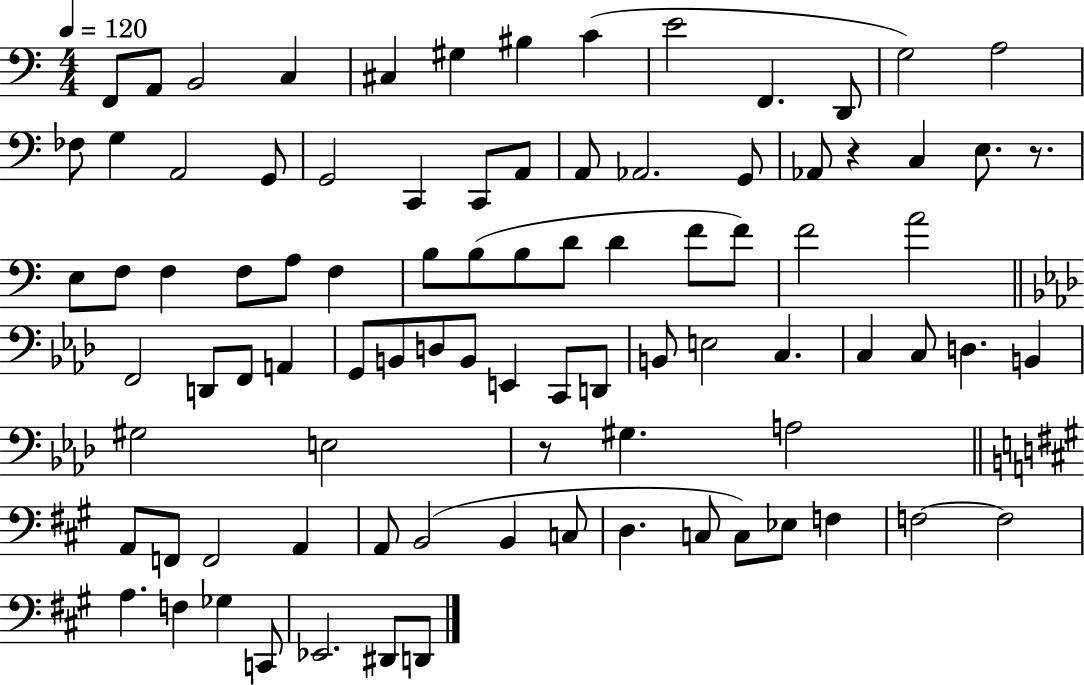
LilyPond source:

{
  \clef bass
  \numericTimeSignature
  \time 4/4
  \key c \major
  \tempo 4 = 120
  f,8 a,8 b,2 c4 | cis4 gis4 bis4 c'4( | e'2 f,4. d,8 | g2) a2 | \break fes8 g4 a,2 g,8 | g,2 c,4 c,8 a,8 | a,8 aes,2. g,8 | aes,8 r4 c4 e8. r8. | \break e8 f8 f4 f8 a8 f4 | b8 b8( b8 d'8 d'4 f'8 f'8) | f'2 a'2 | \bar "||" \break \key aes \major f,2 d,8 f,8 a,4 | g,8 b,8 d8 b,8 e,4 c,8 d,8 | b,8 e2 c4. | c4 c8 d4. b,4 | \break gis2 e2 | r8 gis4. a2 | \bar "||" \break \key a \major a,8 f,8 f,2 a,4 | a,8 b,2( b,4 c8 | d4. c8 c8) ees8 f4 | f2~ f2 | \break a4. f4 ges4 c,8 | ees,2. dis,8 d,8 | \bar "|."
}